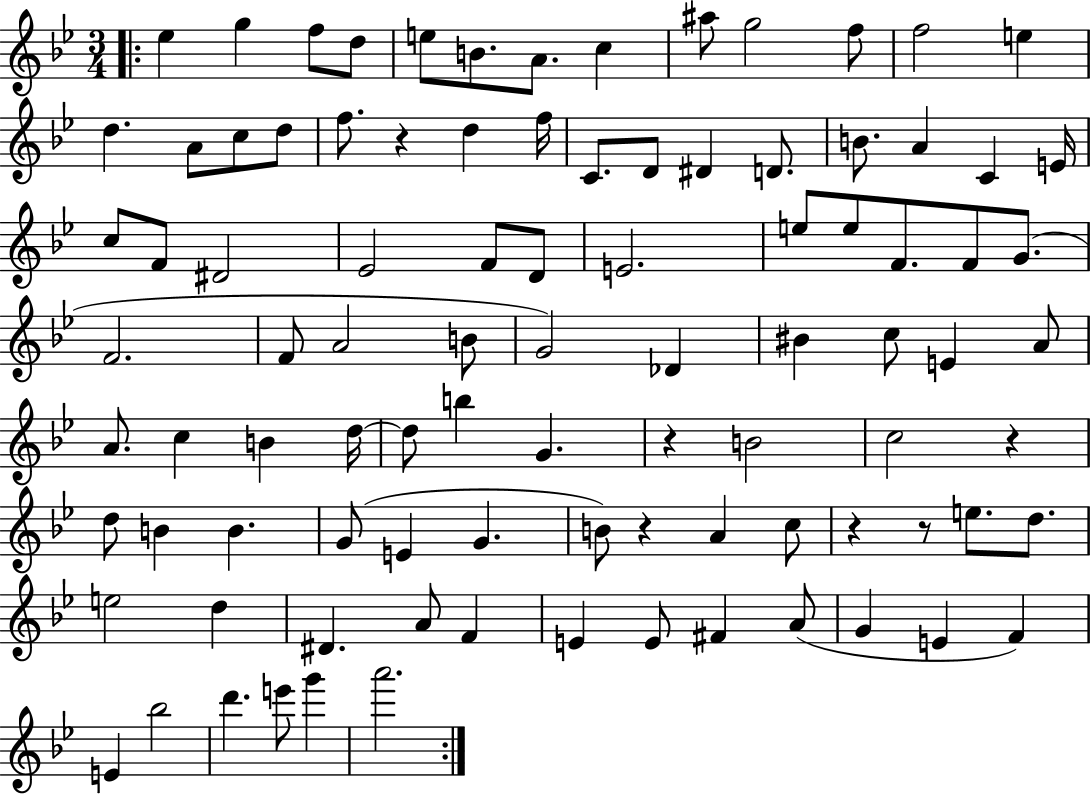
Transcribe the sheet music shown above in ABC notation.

X:1
T:
M:3/4
L:1/8
K:Bb
|: e2 g2 f d | =e =B3/2 A3/2 c2 | ^a g4 f | f4 =e2 |
d3 A c d | f3/2 z2 d2 f/2 | C3/2 D ^D2 =D3/2 | =B3/2 A2 C2 =E/2 |
c F ^D4 | E4 F D | =E6 | =e =e F3/2 F (G3/2 |
F6 | F A4 =B | G4) _D2 | ^B2 c =E2 A |
A3/2 c2 =B2 d/2- | d =b2 G3 | z2 =B4 | c4 z2 |
d =B2 =B3 | (G =E2 G3 | =B) z2 A2 c | z2 z =e3/2 d3/2 |
=e4 d2 | ^D3 A F2 | =E2 =E ^F2 (A | G2 =E2 F2) |
=E2 b4 | d'3 =e' g'2 | a'6 :|